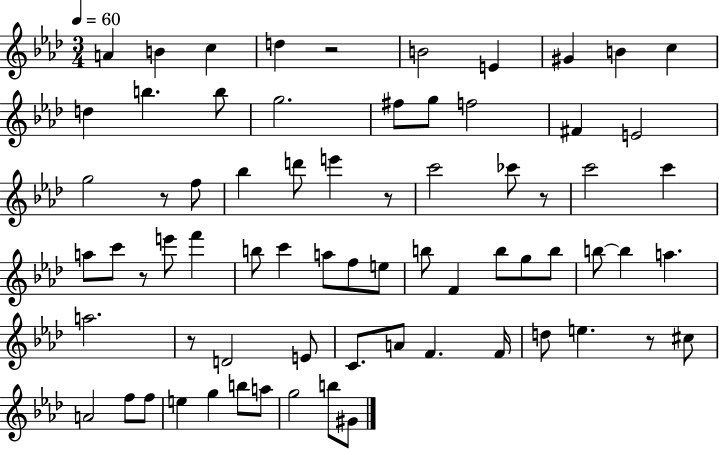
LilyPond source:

{
  \clef treble
  \numericTimeSignature
  \time 3/4
  \key aes \major
  \tempo 4 = 60
  a'4 b'4 c''4 | d''4 r2 | b'2 e'4 | gis'4 b'4 c''4 | \break d''4 b''4. b''8 | g''2. | fis''8 g''8 f''2 | fis'4 e'2 | \break g''2 r8 f''8 | bes''4 d'''8 e'''4 r8 | c'''2 ces'''8 r8 | c'''2 c'''4 | \break a''8 c'''8 r8 e'''8 f'''4 | b''8 c'''4 a''8 f''8 e''8 | b''8 f'4 b''8 g''8 b''8 | b''8~ b''4 a''4. | \break a''2. | r8 d'2 e'8 | c'8. a'8 f'4. f'16 | d''8 e''4. r8 cis''8 | \break a'2 f''8 f''8 | e''4 g''4 b''8 a''8 | g''2 b''8 gis'8 | \bar "|."
}